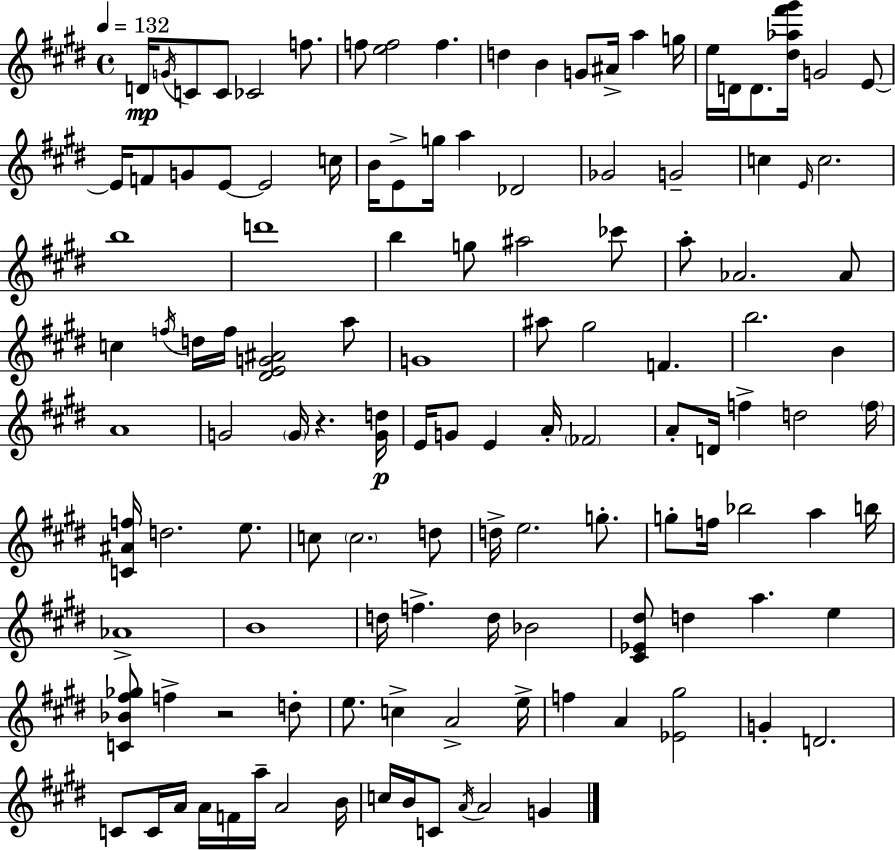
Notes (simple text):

D4/s {G4/s} C4/e C4/e Cb4/h F5/e. F5/e [E5,F5]/h F5/q. D5/q B4/q G4/e A#4/s A5/q G5/s E5/s D4/s D4/e. [D#5,Ab5,F#6,G#6]/s G4/h E4/e E4/s F4/e G4/e E4/e E4/h C5/s B4/s E4/e G5/s A5/q Db4/h Gb4/h G4/h C5/q {E4/s} C5/h. B5/w D6/w B5/q G5/e A#5/h Cb6/e A5/e Ab4/h. Ab4/e C5/q {F5/s} D5/s F5/s [D#4,E4,G4,A#4]/h A5/e G4/w A#5/e G#5/h F4/q. B5/h. B4/q A4/w G4/h G4/s R/q. [G4,D5]/s E4/s G4/e E4/q A4/s Fb4/h A4/e D4/s F5/q D5/h F5/s [C4,A#4,F5]/s D5/h. E5/e. C5/e C5/h. D5/e D5/s E5/h. G5/e. G5/e F5/s Bb5/h A5/q B5/s Ab4/w B4/w D5/s F5/q. D5/s Bb4/h [C#4,Eb4,D#5]/e D5/q A5/q. E5/q [C4,Bb4,F#5,Gb5]/e F5/q R/h D5/e E5/e. C5/q A4/h E5/s F5/q A4/q [Eb4,G#5]/h G4/q D4/h. C4/e C4/s A4/s A4/s F4/s A5/s A4/h B4/s C5/s B4/s C4/e {A4/s} A4/h G4/q